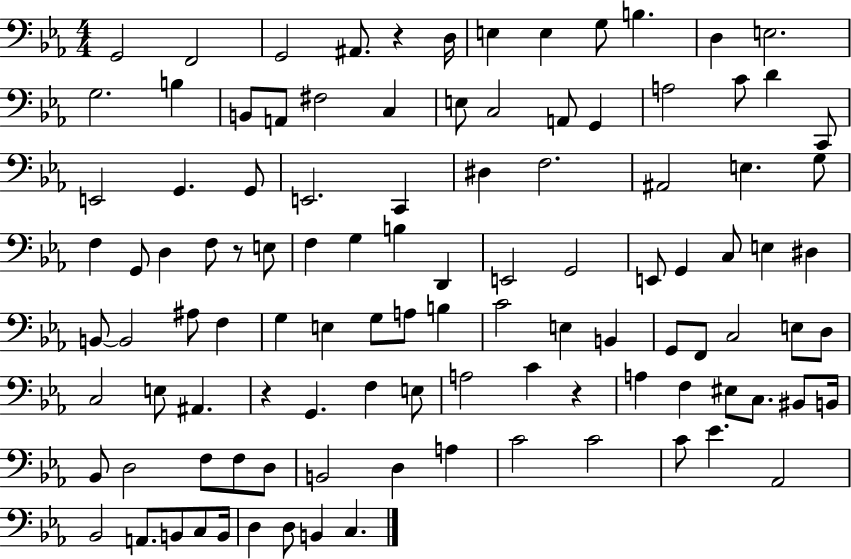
X:1
T:
M:4/4
L:1/8
K:Eb clef=bass
G,,4 F,,4 | G,,4 ^A,,3/2 z2 D,/2 | =E,2 =E,2 G, =B,3 | D,2 =E,6 |
G,6 =B,2 | =B,, =A,, ^F,4 C,2 | =E, C,4 =A,, G,,2 | =A,4 C D2 C,, |
=E,,4 G,,3 G,, | =E,,6 C,,2 | ^D,2 F,6 | ^A,,4 =E,3 G, |
F,2 G,, D,2 F, z =E, | F,2 G,2 =B,2 D,,2 | =E,,4 G,,4 | =E,, G,,2 C, =E,2 ^D,2 |
=B,,- =B,,4 ^A, F,2 | G,2 =E,2 G, =A, =B,2 | C4 =E,2 =B,,2 | G,, F,, C,4 =E, D, |
C,4 =E, ^A,,3 | z2 G,,3 F,2 =E, | =A,4 C2 z2 | =A,2 F,2 ^E, C,3/2 ^B,, =B,,/2 |
B,, D,4 F, F, D, | =B,,4 D,2 =A,2 | C4 C4 | C E3 A,,4 |
B,,4 =A,,3/2 =B,, C, =B,,/2 | D,2 D, =B,,2 C,3 |]